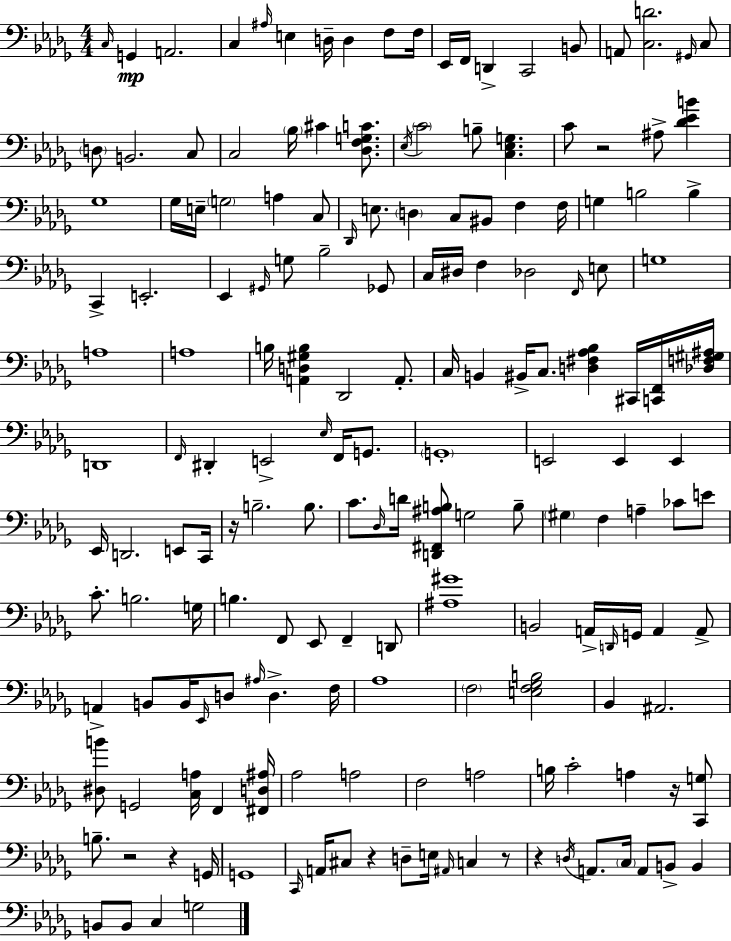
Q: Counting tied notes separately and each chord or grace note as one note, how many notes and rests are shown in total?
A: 174